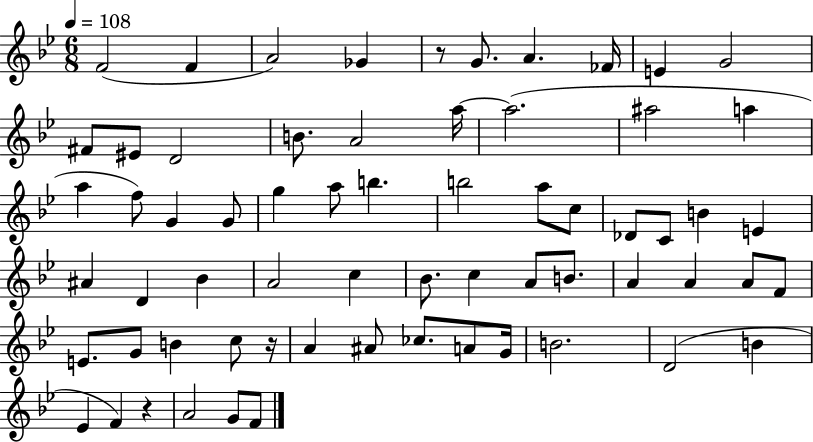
X:1
T:
M:6/8
L:1/8
Q:1/4=108
K:Bb
(F4 F2 | A4) _G2 | z G3/2 A3 _F/2 | =E2 G4 |
^F ^E D4 | =B3/2 A4 a/2- | (a6 | ^a4 =a2 |
a2 f) G2 G | g2 a =b3 | =b4 a c | _D C =B2 =E2 |
^A2 D2 B2 | A4 c2 | B3/2 c2 A =B3/2 | A2 A2 A F |
=E3/2 G =B2 c z/2 | A2 ^A _c3/2 =A G/2 | =B6 | (D4 =B2 |
E2 F2) z2 | A4 G F |]